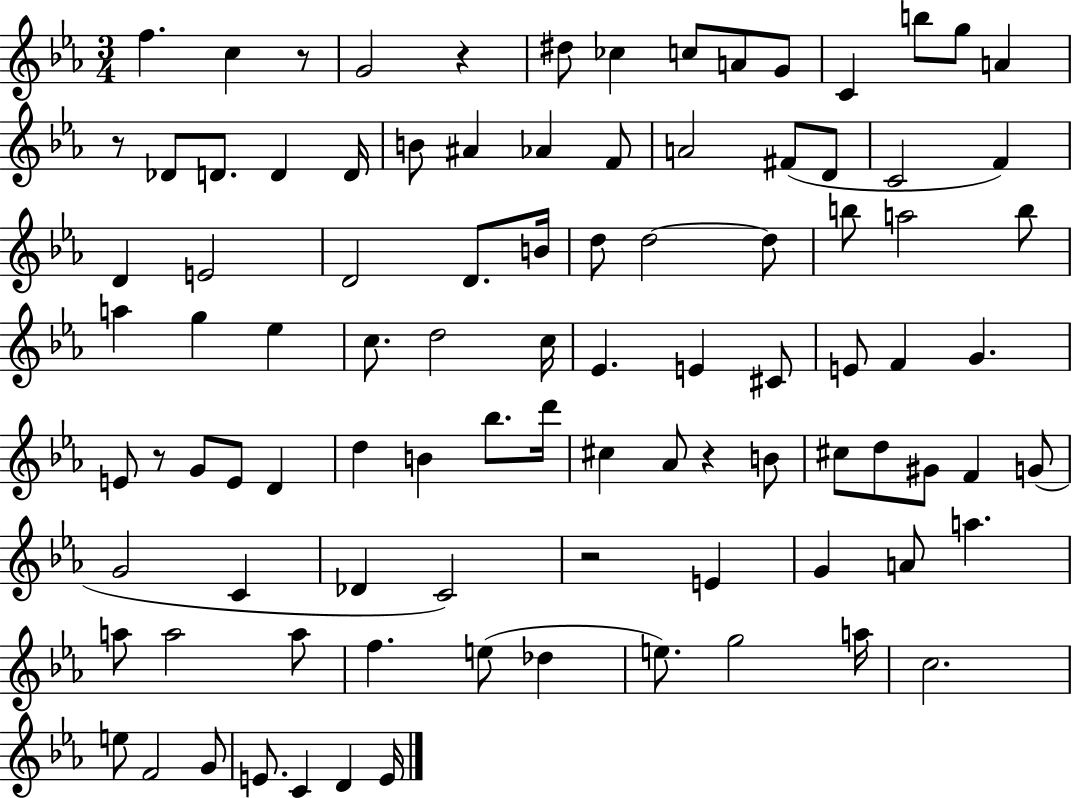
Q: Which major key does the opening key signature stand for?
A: Eb major